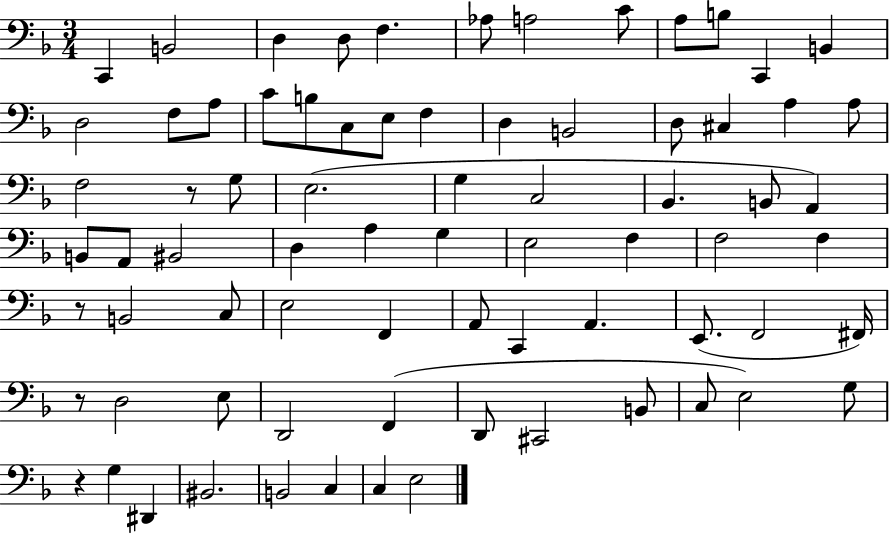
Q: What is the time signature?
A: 3/4